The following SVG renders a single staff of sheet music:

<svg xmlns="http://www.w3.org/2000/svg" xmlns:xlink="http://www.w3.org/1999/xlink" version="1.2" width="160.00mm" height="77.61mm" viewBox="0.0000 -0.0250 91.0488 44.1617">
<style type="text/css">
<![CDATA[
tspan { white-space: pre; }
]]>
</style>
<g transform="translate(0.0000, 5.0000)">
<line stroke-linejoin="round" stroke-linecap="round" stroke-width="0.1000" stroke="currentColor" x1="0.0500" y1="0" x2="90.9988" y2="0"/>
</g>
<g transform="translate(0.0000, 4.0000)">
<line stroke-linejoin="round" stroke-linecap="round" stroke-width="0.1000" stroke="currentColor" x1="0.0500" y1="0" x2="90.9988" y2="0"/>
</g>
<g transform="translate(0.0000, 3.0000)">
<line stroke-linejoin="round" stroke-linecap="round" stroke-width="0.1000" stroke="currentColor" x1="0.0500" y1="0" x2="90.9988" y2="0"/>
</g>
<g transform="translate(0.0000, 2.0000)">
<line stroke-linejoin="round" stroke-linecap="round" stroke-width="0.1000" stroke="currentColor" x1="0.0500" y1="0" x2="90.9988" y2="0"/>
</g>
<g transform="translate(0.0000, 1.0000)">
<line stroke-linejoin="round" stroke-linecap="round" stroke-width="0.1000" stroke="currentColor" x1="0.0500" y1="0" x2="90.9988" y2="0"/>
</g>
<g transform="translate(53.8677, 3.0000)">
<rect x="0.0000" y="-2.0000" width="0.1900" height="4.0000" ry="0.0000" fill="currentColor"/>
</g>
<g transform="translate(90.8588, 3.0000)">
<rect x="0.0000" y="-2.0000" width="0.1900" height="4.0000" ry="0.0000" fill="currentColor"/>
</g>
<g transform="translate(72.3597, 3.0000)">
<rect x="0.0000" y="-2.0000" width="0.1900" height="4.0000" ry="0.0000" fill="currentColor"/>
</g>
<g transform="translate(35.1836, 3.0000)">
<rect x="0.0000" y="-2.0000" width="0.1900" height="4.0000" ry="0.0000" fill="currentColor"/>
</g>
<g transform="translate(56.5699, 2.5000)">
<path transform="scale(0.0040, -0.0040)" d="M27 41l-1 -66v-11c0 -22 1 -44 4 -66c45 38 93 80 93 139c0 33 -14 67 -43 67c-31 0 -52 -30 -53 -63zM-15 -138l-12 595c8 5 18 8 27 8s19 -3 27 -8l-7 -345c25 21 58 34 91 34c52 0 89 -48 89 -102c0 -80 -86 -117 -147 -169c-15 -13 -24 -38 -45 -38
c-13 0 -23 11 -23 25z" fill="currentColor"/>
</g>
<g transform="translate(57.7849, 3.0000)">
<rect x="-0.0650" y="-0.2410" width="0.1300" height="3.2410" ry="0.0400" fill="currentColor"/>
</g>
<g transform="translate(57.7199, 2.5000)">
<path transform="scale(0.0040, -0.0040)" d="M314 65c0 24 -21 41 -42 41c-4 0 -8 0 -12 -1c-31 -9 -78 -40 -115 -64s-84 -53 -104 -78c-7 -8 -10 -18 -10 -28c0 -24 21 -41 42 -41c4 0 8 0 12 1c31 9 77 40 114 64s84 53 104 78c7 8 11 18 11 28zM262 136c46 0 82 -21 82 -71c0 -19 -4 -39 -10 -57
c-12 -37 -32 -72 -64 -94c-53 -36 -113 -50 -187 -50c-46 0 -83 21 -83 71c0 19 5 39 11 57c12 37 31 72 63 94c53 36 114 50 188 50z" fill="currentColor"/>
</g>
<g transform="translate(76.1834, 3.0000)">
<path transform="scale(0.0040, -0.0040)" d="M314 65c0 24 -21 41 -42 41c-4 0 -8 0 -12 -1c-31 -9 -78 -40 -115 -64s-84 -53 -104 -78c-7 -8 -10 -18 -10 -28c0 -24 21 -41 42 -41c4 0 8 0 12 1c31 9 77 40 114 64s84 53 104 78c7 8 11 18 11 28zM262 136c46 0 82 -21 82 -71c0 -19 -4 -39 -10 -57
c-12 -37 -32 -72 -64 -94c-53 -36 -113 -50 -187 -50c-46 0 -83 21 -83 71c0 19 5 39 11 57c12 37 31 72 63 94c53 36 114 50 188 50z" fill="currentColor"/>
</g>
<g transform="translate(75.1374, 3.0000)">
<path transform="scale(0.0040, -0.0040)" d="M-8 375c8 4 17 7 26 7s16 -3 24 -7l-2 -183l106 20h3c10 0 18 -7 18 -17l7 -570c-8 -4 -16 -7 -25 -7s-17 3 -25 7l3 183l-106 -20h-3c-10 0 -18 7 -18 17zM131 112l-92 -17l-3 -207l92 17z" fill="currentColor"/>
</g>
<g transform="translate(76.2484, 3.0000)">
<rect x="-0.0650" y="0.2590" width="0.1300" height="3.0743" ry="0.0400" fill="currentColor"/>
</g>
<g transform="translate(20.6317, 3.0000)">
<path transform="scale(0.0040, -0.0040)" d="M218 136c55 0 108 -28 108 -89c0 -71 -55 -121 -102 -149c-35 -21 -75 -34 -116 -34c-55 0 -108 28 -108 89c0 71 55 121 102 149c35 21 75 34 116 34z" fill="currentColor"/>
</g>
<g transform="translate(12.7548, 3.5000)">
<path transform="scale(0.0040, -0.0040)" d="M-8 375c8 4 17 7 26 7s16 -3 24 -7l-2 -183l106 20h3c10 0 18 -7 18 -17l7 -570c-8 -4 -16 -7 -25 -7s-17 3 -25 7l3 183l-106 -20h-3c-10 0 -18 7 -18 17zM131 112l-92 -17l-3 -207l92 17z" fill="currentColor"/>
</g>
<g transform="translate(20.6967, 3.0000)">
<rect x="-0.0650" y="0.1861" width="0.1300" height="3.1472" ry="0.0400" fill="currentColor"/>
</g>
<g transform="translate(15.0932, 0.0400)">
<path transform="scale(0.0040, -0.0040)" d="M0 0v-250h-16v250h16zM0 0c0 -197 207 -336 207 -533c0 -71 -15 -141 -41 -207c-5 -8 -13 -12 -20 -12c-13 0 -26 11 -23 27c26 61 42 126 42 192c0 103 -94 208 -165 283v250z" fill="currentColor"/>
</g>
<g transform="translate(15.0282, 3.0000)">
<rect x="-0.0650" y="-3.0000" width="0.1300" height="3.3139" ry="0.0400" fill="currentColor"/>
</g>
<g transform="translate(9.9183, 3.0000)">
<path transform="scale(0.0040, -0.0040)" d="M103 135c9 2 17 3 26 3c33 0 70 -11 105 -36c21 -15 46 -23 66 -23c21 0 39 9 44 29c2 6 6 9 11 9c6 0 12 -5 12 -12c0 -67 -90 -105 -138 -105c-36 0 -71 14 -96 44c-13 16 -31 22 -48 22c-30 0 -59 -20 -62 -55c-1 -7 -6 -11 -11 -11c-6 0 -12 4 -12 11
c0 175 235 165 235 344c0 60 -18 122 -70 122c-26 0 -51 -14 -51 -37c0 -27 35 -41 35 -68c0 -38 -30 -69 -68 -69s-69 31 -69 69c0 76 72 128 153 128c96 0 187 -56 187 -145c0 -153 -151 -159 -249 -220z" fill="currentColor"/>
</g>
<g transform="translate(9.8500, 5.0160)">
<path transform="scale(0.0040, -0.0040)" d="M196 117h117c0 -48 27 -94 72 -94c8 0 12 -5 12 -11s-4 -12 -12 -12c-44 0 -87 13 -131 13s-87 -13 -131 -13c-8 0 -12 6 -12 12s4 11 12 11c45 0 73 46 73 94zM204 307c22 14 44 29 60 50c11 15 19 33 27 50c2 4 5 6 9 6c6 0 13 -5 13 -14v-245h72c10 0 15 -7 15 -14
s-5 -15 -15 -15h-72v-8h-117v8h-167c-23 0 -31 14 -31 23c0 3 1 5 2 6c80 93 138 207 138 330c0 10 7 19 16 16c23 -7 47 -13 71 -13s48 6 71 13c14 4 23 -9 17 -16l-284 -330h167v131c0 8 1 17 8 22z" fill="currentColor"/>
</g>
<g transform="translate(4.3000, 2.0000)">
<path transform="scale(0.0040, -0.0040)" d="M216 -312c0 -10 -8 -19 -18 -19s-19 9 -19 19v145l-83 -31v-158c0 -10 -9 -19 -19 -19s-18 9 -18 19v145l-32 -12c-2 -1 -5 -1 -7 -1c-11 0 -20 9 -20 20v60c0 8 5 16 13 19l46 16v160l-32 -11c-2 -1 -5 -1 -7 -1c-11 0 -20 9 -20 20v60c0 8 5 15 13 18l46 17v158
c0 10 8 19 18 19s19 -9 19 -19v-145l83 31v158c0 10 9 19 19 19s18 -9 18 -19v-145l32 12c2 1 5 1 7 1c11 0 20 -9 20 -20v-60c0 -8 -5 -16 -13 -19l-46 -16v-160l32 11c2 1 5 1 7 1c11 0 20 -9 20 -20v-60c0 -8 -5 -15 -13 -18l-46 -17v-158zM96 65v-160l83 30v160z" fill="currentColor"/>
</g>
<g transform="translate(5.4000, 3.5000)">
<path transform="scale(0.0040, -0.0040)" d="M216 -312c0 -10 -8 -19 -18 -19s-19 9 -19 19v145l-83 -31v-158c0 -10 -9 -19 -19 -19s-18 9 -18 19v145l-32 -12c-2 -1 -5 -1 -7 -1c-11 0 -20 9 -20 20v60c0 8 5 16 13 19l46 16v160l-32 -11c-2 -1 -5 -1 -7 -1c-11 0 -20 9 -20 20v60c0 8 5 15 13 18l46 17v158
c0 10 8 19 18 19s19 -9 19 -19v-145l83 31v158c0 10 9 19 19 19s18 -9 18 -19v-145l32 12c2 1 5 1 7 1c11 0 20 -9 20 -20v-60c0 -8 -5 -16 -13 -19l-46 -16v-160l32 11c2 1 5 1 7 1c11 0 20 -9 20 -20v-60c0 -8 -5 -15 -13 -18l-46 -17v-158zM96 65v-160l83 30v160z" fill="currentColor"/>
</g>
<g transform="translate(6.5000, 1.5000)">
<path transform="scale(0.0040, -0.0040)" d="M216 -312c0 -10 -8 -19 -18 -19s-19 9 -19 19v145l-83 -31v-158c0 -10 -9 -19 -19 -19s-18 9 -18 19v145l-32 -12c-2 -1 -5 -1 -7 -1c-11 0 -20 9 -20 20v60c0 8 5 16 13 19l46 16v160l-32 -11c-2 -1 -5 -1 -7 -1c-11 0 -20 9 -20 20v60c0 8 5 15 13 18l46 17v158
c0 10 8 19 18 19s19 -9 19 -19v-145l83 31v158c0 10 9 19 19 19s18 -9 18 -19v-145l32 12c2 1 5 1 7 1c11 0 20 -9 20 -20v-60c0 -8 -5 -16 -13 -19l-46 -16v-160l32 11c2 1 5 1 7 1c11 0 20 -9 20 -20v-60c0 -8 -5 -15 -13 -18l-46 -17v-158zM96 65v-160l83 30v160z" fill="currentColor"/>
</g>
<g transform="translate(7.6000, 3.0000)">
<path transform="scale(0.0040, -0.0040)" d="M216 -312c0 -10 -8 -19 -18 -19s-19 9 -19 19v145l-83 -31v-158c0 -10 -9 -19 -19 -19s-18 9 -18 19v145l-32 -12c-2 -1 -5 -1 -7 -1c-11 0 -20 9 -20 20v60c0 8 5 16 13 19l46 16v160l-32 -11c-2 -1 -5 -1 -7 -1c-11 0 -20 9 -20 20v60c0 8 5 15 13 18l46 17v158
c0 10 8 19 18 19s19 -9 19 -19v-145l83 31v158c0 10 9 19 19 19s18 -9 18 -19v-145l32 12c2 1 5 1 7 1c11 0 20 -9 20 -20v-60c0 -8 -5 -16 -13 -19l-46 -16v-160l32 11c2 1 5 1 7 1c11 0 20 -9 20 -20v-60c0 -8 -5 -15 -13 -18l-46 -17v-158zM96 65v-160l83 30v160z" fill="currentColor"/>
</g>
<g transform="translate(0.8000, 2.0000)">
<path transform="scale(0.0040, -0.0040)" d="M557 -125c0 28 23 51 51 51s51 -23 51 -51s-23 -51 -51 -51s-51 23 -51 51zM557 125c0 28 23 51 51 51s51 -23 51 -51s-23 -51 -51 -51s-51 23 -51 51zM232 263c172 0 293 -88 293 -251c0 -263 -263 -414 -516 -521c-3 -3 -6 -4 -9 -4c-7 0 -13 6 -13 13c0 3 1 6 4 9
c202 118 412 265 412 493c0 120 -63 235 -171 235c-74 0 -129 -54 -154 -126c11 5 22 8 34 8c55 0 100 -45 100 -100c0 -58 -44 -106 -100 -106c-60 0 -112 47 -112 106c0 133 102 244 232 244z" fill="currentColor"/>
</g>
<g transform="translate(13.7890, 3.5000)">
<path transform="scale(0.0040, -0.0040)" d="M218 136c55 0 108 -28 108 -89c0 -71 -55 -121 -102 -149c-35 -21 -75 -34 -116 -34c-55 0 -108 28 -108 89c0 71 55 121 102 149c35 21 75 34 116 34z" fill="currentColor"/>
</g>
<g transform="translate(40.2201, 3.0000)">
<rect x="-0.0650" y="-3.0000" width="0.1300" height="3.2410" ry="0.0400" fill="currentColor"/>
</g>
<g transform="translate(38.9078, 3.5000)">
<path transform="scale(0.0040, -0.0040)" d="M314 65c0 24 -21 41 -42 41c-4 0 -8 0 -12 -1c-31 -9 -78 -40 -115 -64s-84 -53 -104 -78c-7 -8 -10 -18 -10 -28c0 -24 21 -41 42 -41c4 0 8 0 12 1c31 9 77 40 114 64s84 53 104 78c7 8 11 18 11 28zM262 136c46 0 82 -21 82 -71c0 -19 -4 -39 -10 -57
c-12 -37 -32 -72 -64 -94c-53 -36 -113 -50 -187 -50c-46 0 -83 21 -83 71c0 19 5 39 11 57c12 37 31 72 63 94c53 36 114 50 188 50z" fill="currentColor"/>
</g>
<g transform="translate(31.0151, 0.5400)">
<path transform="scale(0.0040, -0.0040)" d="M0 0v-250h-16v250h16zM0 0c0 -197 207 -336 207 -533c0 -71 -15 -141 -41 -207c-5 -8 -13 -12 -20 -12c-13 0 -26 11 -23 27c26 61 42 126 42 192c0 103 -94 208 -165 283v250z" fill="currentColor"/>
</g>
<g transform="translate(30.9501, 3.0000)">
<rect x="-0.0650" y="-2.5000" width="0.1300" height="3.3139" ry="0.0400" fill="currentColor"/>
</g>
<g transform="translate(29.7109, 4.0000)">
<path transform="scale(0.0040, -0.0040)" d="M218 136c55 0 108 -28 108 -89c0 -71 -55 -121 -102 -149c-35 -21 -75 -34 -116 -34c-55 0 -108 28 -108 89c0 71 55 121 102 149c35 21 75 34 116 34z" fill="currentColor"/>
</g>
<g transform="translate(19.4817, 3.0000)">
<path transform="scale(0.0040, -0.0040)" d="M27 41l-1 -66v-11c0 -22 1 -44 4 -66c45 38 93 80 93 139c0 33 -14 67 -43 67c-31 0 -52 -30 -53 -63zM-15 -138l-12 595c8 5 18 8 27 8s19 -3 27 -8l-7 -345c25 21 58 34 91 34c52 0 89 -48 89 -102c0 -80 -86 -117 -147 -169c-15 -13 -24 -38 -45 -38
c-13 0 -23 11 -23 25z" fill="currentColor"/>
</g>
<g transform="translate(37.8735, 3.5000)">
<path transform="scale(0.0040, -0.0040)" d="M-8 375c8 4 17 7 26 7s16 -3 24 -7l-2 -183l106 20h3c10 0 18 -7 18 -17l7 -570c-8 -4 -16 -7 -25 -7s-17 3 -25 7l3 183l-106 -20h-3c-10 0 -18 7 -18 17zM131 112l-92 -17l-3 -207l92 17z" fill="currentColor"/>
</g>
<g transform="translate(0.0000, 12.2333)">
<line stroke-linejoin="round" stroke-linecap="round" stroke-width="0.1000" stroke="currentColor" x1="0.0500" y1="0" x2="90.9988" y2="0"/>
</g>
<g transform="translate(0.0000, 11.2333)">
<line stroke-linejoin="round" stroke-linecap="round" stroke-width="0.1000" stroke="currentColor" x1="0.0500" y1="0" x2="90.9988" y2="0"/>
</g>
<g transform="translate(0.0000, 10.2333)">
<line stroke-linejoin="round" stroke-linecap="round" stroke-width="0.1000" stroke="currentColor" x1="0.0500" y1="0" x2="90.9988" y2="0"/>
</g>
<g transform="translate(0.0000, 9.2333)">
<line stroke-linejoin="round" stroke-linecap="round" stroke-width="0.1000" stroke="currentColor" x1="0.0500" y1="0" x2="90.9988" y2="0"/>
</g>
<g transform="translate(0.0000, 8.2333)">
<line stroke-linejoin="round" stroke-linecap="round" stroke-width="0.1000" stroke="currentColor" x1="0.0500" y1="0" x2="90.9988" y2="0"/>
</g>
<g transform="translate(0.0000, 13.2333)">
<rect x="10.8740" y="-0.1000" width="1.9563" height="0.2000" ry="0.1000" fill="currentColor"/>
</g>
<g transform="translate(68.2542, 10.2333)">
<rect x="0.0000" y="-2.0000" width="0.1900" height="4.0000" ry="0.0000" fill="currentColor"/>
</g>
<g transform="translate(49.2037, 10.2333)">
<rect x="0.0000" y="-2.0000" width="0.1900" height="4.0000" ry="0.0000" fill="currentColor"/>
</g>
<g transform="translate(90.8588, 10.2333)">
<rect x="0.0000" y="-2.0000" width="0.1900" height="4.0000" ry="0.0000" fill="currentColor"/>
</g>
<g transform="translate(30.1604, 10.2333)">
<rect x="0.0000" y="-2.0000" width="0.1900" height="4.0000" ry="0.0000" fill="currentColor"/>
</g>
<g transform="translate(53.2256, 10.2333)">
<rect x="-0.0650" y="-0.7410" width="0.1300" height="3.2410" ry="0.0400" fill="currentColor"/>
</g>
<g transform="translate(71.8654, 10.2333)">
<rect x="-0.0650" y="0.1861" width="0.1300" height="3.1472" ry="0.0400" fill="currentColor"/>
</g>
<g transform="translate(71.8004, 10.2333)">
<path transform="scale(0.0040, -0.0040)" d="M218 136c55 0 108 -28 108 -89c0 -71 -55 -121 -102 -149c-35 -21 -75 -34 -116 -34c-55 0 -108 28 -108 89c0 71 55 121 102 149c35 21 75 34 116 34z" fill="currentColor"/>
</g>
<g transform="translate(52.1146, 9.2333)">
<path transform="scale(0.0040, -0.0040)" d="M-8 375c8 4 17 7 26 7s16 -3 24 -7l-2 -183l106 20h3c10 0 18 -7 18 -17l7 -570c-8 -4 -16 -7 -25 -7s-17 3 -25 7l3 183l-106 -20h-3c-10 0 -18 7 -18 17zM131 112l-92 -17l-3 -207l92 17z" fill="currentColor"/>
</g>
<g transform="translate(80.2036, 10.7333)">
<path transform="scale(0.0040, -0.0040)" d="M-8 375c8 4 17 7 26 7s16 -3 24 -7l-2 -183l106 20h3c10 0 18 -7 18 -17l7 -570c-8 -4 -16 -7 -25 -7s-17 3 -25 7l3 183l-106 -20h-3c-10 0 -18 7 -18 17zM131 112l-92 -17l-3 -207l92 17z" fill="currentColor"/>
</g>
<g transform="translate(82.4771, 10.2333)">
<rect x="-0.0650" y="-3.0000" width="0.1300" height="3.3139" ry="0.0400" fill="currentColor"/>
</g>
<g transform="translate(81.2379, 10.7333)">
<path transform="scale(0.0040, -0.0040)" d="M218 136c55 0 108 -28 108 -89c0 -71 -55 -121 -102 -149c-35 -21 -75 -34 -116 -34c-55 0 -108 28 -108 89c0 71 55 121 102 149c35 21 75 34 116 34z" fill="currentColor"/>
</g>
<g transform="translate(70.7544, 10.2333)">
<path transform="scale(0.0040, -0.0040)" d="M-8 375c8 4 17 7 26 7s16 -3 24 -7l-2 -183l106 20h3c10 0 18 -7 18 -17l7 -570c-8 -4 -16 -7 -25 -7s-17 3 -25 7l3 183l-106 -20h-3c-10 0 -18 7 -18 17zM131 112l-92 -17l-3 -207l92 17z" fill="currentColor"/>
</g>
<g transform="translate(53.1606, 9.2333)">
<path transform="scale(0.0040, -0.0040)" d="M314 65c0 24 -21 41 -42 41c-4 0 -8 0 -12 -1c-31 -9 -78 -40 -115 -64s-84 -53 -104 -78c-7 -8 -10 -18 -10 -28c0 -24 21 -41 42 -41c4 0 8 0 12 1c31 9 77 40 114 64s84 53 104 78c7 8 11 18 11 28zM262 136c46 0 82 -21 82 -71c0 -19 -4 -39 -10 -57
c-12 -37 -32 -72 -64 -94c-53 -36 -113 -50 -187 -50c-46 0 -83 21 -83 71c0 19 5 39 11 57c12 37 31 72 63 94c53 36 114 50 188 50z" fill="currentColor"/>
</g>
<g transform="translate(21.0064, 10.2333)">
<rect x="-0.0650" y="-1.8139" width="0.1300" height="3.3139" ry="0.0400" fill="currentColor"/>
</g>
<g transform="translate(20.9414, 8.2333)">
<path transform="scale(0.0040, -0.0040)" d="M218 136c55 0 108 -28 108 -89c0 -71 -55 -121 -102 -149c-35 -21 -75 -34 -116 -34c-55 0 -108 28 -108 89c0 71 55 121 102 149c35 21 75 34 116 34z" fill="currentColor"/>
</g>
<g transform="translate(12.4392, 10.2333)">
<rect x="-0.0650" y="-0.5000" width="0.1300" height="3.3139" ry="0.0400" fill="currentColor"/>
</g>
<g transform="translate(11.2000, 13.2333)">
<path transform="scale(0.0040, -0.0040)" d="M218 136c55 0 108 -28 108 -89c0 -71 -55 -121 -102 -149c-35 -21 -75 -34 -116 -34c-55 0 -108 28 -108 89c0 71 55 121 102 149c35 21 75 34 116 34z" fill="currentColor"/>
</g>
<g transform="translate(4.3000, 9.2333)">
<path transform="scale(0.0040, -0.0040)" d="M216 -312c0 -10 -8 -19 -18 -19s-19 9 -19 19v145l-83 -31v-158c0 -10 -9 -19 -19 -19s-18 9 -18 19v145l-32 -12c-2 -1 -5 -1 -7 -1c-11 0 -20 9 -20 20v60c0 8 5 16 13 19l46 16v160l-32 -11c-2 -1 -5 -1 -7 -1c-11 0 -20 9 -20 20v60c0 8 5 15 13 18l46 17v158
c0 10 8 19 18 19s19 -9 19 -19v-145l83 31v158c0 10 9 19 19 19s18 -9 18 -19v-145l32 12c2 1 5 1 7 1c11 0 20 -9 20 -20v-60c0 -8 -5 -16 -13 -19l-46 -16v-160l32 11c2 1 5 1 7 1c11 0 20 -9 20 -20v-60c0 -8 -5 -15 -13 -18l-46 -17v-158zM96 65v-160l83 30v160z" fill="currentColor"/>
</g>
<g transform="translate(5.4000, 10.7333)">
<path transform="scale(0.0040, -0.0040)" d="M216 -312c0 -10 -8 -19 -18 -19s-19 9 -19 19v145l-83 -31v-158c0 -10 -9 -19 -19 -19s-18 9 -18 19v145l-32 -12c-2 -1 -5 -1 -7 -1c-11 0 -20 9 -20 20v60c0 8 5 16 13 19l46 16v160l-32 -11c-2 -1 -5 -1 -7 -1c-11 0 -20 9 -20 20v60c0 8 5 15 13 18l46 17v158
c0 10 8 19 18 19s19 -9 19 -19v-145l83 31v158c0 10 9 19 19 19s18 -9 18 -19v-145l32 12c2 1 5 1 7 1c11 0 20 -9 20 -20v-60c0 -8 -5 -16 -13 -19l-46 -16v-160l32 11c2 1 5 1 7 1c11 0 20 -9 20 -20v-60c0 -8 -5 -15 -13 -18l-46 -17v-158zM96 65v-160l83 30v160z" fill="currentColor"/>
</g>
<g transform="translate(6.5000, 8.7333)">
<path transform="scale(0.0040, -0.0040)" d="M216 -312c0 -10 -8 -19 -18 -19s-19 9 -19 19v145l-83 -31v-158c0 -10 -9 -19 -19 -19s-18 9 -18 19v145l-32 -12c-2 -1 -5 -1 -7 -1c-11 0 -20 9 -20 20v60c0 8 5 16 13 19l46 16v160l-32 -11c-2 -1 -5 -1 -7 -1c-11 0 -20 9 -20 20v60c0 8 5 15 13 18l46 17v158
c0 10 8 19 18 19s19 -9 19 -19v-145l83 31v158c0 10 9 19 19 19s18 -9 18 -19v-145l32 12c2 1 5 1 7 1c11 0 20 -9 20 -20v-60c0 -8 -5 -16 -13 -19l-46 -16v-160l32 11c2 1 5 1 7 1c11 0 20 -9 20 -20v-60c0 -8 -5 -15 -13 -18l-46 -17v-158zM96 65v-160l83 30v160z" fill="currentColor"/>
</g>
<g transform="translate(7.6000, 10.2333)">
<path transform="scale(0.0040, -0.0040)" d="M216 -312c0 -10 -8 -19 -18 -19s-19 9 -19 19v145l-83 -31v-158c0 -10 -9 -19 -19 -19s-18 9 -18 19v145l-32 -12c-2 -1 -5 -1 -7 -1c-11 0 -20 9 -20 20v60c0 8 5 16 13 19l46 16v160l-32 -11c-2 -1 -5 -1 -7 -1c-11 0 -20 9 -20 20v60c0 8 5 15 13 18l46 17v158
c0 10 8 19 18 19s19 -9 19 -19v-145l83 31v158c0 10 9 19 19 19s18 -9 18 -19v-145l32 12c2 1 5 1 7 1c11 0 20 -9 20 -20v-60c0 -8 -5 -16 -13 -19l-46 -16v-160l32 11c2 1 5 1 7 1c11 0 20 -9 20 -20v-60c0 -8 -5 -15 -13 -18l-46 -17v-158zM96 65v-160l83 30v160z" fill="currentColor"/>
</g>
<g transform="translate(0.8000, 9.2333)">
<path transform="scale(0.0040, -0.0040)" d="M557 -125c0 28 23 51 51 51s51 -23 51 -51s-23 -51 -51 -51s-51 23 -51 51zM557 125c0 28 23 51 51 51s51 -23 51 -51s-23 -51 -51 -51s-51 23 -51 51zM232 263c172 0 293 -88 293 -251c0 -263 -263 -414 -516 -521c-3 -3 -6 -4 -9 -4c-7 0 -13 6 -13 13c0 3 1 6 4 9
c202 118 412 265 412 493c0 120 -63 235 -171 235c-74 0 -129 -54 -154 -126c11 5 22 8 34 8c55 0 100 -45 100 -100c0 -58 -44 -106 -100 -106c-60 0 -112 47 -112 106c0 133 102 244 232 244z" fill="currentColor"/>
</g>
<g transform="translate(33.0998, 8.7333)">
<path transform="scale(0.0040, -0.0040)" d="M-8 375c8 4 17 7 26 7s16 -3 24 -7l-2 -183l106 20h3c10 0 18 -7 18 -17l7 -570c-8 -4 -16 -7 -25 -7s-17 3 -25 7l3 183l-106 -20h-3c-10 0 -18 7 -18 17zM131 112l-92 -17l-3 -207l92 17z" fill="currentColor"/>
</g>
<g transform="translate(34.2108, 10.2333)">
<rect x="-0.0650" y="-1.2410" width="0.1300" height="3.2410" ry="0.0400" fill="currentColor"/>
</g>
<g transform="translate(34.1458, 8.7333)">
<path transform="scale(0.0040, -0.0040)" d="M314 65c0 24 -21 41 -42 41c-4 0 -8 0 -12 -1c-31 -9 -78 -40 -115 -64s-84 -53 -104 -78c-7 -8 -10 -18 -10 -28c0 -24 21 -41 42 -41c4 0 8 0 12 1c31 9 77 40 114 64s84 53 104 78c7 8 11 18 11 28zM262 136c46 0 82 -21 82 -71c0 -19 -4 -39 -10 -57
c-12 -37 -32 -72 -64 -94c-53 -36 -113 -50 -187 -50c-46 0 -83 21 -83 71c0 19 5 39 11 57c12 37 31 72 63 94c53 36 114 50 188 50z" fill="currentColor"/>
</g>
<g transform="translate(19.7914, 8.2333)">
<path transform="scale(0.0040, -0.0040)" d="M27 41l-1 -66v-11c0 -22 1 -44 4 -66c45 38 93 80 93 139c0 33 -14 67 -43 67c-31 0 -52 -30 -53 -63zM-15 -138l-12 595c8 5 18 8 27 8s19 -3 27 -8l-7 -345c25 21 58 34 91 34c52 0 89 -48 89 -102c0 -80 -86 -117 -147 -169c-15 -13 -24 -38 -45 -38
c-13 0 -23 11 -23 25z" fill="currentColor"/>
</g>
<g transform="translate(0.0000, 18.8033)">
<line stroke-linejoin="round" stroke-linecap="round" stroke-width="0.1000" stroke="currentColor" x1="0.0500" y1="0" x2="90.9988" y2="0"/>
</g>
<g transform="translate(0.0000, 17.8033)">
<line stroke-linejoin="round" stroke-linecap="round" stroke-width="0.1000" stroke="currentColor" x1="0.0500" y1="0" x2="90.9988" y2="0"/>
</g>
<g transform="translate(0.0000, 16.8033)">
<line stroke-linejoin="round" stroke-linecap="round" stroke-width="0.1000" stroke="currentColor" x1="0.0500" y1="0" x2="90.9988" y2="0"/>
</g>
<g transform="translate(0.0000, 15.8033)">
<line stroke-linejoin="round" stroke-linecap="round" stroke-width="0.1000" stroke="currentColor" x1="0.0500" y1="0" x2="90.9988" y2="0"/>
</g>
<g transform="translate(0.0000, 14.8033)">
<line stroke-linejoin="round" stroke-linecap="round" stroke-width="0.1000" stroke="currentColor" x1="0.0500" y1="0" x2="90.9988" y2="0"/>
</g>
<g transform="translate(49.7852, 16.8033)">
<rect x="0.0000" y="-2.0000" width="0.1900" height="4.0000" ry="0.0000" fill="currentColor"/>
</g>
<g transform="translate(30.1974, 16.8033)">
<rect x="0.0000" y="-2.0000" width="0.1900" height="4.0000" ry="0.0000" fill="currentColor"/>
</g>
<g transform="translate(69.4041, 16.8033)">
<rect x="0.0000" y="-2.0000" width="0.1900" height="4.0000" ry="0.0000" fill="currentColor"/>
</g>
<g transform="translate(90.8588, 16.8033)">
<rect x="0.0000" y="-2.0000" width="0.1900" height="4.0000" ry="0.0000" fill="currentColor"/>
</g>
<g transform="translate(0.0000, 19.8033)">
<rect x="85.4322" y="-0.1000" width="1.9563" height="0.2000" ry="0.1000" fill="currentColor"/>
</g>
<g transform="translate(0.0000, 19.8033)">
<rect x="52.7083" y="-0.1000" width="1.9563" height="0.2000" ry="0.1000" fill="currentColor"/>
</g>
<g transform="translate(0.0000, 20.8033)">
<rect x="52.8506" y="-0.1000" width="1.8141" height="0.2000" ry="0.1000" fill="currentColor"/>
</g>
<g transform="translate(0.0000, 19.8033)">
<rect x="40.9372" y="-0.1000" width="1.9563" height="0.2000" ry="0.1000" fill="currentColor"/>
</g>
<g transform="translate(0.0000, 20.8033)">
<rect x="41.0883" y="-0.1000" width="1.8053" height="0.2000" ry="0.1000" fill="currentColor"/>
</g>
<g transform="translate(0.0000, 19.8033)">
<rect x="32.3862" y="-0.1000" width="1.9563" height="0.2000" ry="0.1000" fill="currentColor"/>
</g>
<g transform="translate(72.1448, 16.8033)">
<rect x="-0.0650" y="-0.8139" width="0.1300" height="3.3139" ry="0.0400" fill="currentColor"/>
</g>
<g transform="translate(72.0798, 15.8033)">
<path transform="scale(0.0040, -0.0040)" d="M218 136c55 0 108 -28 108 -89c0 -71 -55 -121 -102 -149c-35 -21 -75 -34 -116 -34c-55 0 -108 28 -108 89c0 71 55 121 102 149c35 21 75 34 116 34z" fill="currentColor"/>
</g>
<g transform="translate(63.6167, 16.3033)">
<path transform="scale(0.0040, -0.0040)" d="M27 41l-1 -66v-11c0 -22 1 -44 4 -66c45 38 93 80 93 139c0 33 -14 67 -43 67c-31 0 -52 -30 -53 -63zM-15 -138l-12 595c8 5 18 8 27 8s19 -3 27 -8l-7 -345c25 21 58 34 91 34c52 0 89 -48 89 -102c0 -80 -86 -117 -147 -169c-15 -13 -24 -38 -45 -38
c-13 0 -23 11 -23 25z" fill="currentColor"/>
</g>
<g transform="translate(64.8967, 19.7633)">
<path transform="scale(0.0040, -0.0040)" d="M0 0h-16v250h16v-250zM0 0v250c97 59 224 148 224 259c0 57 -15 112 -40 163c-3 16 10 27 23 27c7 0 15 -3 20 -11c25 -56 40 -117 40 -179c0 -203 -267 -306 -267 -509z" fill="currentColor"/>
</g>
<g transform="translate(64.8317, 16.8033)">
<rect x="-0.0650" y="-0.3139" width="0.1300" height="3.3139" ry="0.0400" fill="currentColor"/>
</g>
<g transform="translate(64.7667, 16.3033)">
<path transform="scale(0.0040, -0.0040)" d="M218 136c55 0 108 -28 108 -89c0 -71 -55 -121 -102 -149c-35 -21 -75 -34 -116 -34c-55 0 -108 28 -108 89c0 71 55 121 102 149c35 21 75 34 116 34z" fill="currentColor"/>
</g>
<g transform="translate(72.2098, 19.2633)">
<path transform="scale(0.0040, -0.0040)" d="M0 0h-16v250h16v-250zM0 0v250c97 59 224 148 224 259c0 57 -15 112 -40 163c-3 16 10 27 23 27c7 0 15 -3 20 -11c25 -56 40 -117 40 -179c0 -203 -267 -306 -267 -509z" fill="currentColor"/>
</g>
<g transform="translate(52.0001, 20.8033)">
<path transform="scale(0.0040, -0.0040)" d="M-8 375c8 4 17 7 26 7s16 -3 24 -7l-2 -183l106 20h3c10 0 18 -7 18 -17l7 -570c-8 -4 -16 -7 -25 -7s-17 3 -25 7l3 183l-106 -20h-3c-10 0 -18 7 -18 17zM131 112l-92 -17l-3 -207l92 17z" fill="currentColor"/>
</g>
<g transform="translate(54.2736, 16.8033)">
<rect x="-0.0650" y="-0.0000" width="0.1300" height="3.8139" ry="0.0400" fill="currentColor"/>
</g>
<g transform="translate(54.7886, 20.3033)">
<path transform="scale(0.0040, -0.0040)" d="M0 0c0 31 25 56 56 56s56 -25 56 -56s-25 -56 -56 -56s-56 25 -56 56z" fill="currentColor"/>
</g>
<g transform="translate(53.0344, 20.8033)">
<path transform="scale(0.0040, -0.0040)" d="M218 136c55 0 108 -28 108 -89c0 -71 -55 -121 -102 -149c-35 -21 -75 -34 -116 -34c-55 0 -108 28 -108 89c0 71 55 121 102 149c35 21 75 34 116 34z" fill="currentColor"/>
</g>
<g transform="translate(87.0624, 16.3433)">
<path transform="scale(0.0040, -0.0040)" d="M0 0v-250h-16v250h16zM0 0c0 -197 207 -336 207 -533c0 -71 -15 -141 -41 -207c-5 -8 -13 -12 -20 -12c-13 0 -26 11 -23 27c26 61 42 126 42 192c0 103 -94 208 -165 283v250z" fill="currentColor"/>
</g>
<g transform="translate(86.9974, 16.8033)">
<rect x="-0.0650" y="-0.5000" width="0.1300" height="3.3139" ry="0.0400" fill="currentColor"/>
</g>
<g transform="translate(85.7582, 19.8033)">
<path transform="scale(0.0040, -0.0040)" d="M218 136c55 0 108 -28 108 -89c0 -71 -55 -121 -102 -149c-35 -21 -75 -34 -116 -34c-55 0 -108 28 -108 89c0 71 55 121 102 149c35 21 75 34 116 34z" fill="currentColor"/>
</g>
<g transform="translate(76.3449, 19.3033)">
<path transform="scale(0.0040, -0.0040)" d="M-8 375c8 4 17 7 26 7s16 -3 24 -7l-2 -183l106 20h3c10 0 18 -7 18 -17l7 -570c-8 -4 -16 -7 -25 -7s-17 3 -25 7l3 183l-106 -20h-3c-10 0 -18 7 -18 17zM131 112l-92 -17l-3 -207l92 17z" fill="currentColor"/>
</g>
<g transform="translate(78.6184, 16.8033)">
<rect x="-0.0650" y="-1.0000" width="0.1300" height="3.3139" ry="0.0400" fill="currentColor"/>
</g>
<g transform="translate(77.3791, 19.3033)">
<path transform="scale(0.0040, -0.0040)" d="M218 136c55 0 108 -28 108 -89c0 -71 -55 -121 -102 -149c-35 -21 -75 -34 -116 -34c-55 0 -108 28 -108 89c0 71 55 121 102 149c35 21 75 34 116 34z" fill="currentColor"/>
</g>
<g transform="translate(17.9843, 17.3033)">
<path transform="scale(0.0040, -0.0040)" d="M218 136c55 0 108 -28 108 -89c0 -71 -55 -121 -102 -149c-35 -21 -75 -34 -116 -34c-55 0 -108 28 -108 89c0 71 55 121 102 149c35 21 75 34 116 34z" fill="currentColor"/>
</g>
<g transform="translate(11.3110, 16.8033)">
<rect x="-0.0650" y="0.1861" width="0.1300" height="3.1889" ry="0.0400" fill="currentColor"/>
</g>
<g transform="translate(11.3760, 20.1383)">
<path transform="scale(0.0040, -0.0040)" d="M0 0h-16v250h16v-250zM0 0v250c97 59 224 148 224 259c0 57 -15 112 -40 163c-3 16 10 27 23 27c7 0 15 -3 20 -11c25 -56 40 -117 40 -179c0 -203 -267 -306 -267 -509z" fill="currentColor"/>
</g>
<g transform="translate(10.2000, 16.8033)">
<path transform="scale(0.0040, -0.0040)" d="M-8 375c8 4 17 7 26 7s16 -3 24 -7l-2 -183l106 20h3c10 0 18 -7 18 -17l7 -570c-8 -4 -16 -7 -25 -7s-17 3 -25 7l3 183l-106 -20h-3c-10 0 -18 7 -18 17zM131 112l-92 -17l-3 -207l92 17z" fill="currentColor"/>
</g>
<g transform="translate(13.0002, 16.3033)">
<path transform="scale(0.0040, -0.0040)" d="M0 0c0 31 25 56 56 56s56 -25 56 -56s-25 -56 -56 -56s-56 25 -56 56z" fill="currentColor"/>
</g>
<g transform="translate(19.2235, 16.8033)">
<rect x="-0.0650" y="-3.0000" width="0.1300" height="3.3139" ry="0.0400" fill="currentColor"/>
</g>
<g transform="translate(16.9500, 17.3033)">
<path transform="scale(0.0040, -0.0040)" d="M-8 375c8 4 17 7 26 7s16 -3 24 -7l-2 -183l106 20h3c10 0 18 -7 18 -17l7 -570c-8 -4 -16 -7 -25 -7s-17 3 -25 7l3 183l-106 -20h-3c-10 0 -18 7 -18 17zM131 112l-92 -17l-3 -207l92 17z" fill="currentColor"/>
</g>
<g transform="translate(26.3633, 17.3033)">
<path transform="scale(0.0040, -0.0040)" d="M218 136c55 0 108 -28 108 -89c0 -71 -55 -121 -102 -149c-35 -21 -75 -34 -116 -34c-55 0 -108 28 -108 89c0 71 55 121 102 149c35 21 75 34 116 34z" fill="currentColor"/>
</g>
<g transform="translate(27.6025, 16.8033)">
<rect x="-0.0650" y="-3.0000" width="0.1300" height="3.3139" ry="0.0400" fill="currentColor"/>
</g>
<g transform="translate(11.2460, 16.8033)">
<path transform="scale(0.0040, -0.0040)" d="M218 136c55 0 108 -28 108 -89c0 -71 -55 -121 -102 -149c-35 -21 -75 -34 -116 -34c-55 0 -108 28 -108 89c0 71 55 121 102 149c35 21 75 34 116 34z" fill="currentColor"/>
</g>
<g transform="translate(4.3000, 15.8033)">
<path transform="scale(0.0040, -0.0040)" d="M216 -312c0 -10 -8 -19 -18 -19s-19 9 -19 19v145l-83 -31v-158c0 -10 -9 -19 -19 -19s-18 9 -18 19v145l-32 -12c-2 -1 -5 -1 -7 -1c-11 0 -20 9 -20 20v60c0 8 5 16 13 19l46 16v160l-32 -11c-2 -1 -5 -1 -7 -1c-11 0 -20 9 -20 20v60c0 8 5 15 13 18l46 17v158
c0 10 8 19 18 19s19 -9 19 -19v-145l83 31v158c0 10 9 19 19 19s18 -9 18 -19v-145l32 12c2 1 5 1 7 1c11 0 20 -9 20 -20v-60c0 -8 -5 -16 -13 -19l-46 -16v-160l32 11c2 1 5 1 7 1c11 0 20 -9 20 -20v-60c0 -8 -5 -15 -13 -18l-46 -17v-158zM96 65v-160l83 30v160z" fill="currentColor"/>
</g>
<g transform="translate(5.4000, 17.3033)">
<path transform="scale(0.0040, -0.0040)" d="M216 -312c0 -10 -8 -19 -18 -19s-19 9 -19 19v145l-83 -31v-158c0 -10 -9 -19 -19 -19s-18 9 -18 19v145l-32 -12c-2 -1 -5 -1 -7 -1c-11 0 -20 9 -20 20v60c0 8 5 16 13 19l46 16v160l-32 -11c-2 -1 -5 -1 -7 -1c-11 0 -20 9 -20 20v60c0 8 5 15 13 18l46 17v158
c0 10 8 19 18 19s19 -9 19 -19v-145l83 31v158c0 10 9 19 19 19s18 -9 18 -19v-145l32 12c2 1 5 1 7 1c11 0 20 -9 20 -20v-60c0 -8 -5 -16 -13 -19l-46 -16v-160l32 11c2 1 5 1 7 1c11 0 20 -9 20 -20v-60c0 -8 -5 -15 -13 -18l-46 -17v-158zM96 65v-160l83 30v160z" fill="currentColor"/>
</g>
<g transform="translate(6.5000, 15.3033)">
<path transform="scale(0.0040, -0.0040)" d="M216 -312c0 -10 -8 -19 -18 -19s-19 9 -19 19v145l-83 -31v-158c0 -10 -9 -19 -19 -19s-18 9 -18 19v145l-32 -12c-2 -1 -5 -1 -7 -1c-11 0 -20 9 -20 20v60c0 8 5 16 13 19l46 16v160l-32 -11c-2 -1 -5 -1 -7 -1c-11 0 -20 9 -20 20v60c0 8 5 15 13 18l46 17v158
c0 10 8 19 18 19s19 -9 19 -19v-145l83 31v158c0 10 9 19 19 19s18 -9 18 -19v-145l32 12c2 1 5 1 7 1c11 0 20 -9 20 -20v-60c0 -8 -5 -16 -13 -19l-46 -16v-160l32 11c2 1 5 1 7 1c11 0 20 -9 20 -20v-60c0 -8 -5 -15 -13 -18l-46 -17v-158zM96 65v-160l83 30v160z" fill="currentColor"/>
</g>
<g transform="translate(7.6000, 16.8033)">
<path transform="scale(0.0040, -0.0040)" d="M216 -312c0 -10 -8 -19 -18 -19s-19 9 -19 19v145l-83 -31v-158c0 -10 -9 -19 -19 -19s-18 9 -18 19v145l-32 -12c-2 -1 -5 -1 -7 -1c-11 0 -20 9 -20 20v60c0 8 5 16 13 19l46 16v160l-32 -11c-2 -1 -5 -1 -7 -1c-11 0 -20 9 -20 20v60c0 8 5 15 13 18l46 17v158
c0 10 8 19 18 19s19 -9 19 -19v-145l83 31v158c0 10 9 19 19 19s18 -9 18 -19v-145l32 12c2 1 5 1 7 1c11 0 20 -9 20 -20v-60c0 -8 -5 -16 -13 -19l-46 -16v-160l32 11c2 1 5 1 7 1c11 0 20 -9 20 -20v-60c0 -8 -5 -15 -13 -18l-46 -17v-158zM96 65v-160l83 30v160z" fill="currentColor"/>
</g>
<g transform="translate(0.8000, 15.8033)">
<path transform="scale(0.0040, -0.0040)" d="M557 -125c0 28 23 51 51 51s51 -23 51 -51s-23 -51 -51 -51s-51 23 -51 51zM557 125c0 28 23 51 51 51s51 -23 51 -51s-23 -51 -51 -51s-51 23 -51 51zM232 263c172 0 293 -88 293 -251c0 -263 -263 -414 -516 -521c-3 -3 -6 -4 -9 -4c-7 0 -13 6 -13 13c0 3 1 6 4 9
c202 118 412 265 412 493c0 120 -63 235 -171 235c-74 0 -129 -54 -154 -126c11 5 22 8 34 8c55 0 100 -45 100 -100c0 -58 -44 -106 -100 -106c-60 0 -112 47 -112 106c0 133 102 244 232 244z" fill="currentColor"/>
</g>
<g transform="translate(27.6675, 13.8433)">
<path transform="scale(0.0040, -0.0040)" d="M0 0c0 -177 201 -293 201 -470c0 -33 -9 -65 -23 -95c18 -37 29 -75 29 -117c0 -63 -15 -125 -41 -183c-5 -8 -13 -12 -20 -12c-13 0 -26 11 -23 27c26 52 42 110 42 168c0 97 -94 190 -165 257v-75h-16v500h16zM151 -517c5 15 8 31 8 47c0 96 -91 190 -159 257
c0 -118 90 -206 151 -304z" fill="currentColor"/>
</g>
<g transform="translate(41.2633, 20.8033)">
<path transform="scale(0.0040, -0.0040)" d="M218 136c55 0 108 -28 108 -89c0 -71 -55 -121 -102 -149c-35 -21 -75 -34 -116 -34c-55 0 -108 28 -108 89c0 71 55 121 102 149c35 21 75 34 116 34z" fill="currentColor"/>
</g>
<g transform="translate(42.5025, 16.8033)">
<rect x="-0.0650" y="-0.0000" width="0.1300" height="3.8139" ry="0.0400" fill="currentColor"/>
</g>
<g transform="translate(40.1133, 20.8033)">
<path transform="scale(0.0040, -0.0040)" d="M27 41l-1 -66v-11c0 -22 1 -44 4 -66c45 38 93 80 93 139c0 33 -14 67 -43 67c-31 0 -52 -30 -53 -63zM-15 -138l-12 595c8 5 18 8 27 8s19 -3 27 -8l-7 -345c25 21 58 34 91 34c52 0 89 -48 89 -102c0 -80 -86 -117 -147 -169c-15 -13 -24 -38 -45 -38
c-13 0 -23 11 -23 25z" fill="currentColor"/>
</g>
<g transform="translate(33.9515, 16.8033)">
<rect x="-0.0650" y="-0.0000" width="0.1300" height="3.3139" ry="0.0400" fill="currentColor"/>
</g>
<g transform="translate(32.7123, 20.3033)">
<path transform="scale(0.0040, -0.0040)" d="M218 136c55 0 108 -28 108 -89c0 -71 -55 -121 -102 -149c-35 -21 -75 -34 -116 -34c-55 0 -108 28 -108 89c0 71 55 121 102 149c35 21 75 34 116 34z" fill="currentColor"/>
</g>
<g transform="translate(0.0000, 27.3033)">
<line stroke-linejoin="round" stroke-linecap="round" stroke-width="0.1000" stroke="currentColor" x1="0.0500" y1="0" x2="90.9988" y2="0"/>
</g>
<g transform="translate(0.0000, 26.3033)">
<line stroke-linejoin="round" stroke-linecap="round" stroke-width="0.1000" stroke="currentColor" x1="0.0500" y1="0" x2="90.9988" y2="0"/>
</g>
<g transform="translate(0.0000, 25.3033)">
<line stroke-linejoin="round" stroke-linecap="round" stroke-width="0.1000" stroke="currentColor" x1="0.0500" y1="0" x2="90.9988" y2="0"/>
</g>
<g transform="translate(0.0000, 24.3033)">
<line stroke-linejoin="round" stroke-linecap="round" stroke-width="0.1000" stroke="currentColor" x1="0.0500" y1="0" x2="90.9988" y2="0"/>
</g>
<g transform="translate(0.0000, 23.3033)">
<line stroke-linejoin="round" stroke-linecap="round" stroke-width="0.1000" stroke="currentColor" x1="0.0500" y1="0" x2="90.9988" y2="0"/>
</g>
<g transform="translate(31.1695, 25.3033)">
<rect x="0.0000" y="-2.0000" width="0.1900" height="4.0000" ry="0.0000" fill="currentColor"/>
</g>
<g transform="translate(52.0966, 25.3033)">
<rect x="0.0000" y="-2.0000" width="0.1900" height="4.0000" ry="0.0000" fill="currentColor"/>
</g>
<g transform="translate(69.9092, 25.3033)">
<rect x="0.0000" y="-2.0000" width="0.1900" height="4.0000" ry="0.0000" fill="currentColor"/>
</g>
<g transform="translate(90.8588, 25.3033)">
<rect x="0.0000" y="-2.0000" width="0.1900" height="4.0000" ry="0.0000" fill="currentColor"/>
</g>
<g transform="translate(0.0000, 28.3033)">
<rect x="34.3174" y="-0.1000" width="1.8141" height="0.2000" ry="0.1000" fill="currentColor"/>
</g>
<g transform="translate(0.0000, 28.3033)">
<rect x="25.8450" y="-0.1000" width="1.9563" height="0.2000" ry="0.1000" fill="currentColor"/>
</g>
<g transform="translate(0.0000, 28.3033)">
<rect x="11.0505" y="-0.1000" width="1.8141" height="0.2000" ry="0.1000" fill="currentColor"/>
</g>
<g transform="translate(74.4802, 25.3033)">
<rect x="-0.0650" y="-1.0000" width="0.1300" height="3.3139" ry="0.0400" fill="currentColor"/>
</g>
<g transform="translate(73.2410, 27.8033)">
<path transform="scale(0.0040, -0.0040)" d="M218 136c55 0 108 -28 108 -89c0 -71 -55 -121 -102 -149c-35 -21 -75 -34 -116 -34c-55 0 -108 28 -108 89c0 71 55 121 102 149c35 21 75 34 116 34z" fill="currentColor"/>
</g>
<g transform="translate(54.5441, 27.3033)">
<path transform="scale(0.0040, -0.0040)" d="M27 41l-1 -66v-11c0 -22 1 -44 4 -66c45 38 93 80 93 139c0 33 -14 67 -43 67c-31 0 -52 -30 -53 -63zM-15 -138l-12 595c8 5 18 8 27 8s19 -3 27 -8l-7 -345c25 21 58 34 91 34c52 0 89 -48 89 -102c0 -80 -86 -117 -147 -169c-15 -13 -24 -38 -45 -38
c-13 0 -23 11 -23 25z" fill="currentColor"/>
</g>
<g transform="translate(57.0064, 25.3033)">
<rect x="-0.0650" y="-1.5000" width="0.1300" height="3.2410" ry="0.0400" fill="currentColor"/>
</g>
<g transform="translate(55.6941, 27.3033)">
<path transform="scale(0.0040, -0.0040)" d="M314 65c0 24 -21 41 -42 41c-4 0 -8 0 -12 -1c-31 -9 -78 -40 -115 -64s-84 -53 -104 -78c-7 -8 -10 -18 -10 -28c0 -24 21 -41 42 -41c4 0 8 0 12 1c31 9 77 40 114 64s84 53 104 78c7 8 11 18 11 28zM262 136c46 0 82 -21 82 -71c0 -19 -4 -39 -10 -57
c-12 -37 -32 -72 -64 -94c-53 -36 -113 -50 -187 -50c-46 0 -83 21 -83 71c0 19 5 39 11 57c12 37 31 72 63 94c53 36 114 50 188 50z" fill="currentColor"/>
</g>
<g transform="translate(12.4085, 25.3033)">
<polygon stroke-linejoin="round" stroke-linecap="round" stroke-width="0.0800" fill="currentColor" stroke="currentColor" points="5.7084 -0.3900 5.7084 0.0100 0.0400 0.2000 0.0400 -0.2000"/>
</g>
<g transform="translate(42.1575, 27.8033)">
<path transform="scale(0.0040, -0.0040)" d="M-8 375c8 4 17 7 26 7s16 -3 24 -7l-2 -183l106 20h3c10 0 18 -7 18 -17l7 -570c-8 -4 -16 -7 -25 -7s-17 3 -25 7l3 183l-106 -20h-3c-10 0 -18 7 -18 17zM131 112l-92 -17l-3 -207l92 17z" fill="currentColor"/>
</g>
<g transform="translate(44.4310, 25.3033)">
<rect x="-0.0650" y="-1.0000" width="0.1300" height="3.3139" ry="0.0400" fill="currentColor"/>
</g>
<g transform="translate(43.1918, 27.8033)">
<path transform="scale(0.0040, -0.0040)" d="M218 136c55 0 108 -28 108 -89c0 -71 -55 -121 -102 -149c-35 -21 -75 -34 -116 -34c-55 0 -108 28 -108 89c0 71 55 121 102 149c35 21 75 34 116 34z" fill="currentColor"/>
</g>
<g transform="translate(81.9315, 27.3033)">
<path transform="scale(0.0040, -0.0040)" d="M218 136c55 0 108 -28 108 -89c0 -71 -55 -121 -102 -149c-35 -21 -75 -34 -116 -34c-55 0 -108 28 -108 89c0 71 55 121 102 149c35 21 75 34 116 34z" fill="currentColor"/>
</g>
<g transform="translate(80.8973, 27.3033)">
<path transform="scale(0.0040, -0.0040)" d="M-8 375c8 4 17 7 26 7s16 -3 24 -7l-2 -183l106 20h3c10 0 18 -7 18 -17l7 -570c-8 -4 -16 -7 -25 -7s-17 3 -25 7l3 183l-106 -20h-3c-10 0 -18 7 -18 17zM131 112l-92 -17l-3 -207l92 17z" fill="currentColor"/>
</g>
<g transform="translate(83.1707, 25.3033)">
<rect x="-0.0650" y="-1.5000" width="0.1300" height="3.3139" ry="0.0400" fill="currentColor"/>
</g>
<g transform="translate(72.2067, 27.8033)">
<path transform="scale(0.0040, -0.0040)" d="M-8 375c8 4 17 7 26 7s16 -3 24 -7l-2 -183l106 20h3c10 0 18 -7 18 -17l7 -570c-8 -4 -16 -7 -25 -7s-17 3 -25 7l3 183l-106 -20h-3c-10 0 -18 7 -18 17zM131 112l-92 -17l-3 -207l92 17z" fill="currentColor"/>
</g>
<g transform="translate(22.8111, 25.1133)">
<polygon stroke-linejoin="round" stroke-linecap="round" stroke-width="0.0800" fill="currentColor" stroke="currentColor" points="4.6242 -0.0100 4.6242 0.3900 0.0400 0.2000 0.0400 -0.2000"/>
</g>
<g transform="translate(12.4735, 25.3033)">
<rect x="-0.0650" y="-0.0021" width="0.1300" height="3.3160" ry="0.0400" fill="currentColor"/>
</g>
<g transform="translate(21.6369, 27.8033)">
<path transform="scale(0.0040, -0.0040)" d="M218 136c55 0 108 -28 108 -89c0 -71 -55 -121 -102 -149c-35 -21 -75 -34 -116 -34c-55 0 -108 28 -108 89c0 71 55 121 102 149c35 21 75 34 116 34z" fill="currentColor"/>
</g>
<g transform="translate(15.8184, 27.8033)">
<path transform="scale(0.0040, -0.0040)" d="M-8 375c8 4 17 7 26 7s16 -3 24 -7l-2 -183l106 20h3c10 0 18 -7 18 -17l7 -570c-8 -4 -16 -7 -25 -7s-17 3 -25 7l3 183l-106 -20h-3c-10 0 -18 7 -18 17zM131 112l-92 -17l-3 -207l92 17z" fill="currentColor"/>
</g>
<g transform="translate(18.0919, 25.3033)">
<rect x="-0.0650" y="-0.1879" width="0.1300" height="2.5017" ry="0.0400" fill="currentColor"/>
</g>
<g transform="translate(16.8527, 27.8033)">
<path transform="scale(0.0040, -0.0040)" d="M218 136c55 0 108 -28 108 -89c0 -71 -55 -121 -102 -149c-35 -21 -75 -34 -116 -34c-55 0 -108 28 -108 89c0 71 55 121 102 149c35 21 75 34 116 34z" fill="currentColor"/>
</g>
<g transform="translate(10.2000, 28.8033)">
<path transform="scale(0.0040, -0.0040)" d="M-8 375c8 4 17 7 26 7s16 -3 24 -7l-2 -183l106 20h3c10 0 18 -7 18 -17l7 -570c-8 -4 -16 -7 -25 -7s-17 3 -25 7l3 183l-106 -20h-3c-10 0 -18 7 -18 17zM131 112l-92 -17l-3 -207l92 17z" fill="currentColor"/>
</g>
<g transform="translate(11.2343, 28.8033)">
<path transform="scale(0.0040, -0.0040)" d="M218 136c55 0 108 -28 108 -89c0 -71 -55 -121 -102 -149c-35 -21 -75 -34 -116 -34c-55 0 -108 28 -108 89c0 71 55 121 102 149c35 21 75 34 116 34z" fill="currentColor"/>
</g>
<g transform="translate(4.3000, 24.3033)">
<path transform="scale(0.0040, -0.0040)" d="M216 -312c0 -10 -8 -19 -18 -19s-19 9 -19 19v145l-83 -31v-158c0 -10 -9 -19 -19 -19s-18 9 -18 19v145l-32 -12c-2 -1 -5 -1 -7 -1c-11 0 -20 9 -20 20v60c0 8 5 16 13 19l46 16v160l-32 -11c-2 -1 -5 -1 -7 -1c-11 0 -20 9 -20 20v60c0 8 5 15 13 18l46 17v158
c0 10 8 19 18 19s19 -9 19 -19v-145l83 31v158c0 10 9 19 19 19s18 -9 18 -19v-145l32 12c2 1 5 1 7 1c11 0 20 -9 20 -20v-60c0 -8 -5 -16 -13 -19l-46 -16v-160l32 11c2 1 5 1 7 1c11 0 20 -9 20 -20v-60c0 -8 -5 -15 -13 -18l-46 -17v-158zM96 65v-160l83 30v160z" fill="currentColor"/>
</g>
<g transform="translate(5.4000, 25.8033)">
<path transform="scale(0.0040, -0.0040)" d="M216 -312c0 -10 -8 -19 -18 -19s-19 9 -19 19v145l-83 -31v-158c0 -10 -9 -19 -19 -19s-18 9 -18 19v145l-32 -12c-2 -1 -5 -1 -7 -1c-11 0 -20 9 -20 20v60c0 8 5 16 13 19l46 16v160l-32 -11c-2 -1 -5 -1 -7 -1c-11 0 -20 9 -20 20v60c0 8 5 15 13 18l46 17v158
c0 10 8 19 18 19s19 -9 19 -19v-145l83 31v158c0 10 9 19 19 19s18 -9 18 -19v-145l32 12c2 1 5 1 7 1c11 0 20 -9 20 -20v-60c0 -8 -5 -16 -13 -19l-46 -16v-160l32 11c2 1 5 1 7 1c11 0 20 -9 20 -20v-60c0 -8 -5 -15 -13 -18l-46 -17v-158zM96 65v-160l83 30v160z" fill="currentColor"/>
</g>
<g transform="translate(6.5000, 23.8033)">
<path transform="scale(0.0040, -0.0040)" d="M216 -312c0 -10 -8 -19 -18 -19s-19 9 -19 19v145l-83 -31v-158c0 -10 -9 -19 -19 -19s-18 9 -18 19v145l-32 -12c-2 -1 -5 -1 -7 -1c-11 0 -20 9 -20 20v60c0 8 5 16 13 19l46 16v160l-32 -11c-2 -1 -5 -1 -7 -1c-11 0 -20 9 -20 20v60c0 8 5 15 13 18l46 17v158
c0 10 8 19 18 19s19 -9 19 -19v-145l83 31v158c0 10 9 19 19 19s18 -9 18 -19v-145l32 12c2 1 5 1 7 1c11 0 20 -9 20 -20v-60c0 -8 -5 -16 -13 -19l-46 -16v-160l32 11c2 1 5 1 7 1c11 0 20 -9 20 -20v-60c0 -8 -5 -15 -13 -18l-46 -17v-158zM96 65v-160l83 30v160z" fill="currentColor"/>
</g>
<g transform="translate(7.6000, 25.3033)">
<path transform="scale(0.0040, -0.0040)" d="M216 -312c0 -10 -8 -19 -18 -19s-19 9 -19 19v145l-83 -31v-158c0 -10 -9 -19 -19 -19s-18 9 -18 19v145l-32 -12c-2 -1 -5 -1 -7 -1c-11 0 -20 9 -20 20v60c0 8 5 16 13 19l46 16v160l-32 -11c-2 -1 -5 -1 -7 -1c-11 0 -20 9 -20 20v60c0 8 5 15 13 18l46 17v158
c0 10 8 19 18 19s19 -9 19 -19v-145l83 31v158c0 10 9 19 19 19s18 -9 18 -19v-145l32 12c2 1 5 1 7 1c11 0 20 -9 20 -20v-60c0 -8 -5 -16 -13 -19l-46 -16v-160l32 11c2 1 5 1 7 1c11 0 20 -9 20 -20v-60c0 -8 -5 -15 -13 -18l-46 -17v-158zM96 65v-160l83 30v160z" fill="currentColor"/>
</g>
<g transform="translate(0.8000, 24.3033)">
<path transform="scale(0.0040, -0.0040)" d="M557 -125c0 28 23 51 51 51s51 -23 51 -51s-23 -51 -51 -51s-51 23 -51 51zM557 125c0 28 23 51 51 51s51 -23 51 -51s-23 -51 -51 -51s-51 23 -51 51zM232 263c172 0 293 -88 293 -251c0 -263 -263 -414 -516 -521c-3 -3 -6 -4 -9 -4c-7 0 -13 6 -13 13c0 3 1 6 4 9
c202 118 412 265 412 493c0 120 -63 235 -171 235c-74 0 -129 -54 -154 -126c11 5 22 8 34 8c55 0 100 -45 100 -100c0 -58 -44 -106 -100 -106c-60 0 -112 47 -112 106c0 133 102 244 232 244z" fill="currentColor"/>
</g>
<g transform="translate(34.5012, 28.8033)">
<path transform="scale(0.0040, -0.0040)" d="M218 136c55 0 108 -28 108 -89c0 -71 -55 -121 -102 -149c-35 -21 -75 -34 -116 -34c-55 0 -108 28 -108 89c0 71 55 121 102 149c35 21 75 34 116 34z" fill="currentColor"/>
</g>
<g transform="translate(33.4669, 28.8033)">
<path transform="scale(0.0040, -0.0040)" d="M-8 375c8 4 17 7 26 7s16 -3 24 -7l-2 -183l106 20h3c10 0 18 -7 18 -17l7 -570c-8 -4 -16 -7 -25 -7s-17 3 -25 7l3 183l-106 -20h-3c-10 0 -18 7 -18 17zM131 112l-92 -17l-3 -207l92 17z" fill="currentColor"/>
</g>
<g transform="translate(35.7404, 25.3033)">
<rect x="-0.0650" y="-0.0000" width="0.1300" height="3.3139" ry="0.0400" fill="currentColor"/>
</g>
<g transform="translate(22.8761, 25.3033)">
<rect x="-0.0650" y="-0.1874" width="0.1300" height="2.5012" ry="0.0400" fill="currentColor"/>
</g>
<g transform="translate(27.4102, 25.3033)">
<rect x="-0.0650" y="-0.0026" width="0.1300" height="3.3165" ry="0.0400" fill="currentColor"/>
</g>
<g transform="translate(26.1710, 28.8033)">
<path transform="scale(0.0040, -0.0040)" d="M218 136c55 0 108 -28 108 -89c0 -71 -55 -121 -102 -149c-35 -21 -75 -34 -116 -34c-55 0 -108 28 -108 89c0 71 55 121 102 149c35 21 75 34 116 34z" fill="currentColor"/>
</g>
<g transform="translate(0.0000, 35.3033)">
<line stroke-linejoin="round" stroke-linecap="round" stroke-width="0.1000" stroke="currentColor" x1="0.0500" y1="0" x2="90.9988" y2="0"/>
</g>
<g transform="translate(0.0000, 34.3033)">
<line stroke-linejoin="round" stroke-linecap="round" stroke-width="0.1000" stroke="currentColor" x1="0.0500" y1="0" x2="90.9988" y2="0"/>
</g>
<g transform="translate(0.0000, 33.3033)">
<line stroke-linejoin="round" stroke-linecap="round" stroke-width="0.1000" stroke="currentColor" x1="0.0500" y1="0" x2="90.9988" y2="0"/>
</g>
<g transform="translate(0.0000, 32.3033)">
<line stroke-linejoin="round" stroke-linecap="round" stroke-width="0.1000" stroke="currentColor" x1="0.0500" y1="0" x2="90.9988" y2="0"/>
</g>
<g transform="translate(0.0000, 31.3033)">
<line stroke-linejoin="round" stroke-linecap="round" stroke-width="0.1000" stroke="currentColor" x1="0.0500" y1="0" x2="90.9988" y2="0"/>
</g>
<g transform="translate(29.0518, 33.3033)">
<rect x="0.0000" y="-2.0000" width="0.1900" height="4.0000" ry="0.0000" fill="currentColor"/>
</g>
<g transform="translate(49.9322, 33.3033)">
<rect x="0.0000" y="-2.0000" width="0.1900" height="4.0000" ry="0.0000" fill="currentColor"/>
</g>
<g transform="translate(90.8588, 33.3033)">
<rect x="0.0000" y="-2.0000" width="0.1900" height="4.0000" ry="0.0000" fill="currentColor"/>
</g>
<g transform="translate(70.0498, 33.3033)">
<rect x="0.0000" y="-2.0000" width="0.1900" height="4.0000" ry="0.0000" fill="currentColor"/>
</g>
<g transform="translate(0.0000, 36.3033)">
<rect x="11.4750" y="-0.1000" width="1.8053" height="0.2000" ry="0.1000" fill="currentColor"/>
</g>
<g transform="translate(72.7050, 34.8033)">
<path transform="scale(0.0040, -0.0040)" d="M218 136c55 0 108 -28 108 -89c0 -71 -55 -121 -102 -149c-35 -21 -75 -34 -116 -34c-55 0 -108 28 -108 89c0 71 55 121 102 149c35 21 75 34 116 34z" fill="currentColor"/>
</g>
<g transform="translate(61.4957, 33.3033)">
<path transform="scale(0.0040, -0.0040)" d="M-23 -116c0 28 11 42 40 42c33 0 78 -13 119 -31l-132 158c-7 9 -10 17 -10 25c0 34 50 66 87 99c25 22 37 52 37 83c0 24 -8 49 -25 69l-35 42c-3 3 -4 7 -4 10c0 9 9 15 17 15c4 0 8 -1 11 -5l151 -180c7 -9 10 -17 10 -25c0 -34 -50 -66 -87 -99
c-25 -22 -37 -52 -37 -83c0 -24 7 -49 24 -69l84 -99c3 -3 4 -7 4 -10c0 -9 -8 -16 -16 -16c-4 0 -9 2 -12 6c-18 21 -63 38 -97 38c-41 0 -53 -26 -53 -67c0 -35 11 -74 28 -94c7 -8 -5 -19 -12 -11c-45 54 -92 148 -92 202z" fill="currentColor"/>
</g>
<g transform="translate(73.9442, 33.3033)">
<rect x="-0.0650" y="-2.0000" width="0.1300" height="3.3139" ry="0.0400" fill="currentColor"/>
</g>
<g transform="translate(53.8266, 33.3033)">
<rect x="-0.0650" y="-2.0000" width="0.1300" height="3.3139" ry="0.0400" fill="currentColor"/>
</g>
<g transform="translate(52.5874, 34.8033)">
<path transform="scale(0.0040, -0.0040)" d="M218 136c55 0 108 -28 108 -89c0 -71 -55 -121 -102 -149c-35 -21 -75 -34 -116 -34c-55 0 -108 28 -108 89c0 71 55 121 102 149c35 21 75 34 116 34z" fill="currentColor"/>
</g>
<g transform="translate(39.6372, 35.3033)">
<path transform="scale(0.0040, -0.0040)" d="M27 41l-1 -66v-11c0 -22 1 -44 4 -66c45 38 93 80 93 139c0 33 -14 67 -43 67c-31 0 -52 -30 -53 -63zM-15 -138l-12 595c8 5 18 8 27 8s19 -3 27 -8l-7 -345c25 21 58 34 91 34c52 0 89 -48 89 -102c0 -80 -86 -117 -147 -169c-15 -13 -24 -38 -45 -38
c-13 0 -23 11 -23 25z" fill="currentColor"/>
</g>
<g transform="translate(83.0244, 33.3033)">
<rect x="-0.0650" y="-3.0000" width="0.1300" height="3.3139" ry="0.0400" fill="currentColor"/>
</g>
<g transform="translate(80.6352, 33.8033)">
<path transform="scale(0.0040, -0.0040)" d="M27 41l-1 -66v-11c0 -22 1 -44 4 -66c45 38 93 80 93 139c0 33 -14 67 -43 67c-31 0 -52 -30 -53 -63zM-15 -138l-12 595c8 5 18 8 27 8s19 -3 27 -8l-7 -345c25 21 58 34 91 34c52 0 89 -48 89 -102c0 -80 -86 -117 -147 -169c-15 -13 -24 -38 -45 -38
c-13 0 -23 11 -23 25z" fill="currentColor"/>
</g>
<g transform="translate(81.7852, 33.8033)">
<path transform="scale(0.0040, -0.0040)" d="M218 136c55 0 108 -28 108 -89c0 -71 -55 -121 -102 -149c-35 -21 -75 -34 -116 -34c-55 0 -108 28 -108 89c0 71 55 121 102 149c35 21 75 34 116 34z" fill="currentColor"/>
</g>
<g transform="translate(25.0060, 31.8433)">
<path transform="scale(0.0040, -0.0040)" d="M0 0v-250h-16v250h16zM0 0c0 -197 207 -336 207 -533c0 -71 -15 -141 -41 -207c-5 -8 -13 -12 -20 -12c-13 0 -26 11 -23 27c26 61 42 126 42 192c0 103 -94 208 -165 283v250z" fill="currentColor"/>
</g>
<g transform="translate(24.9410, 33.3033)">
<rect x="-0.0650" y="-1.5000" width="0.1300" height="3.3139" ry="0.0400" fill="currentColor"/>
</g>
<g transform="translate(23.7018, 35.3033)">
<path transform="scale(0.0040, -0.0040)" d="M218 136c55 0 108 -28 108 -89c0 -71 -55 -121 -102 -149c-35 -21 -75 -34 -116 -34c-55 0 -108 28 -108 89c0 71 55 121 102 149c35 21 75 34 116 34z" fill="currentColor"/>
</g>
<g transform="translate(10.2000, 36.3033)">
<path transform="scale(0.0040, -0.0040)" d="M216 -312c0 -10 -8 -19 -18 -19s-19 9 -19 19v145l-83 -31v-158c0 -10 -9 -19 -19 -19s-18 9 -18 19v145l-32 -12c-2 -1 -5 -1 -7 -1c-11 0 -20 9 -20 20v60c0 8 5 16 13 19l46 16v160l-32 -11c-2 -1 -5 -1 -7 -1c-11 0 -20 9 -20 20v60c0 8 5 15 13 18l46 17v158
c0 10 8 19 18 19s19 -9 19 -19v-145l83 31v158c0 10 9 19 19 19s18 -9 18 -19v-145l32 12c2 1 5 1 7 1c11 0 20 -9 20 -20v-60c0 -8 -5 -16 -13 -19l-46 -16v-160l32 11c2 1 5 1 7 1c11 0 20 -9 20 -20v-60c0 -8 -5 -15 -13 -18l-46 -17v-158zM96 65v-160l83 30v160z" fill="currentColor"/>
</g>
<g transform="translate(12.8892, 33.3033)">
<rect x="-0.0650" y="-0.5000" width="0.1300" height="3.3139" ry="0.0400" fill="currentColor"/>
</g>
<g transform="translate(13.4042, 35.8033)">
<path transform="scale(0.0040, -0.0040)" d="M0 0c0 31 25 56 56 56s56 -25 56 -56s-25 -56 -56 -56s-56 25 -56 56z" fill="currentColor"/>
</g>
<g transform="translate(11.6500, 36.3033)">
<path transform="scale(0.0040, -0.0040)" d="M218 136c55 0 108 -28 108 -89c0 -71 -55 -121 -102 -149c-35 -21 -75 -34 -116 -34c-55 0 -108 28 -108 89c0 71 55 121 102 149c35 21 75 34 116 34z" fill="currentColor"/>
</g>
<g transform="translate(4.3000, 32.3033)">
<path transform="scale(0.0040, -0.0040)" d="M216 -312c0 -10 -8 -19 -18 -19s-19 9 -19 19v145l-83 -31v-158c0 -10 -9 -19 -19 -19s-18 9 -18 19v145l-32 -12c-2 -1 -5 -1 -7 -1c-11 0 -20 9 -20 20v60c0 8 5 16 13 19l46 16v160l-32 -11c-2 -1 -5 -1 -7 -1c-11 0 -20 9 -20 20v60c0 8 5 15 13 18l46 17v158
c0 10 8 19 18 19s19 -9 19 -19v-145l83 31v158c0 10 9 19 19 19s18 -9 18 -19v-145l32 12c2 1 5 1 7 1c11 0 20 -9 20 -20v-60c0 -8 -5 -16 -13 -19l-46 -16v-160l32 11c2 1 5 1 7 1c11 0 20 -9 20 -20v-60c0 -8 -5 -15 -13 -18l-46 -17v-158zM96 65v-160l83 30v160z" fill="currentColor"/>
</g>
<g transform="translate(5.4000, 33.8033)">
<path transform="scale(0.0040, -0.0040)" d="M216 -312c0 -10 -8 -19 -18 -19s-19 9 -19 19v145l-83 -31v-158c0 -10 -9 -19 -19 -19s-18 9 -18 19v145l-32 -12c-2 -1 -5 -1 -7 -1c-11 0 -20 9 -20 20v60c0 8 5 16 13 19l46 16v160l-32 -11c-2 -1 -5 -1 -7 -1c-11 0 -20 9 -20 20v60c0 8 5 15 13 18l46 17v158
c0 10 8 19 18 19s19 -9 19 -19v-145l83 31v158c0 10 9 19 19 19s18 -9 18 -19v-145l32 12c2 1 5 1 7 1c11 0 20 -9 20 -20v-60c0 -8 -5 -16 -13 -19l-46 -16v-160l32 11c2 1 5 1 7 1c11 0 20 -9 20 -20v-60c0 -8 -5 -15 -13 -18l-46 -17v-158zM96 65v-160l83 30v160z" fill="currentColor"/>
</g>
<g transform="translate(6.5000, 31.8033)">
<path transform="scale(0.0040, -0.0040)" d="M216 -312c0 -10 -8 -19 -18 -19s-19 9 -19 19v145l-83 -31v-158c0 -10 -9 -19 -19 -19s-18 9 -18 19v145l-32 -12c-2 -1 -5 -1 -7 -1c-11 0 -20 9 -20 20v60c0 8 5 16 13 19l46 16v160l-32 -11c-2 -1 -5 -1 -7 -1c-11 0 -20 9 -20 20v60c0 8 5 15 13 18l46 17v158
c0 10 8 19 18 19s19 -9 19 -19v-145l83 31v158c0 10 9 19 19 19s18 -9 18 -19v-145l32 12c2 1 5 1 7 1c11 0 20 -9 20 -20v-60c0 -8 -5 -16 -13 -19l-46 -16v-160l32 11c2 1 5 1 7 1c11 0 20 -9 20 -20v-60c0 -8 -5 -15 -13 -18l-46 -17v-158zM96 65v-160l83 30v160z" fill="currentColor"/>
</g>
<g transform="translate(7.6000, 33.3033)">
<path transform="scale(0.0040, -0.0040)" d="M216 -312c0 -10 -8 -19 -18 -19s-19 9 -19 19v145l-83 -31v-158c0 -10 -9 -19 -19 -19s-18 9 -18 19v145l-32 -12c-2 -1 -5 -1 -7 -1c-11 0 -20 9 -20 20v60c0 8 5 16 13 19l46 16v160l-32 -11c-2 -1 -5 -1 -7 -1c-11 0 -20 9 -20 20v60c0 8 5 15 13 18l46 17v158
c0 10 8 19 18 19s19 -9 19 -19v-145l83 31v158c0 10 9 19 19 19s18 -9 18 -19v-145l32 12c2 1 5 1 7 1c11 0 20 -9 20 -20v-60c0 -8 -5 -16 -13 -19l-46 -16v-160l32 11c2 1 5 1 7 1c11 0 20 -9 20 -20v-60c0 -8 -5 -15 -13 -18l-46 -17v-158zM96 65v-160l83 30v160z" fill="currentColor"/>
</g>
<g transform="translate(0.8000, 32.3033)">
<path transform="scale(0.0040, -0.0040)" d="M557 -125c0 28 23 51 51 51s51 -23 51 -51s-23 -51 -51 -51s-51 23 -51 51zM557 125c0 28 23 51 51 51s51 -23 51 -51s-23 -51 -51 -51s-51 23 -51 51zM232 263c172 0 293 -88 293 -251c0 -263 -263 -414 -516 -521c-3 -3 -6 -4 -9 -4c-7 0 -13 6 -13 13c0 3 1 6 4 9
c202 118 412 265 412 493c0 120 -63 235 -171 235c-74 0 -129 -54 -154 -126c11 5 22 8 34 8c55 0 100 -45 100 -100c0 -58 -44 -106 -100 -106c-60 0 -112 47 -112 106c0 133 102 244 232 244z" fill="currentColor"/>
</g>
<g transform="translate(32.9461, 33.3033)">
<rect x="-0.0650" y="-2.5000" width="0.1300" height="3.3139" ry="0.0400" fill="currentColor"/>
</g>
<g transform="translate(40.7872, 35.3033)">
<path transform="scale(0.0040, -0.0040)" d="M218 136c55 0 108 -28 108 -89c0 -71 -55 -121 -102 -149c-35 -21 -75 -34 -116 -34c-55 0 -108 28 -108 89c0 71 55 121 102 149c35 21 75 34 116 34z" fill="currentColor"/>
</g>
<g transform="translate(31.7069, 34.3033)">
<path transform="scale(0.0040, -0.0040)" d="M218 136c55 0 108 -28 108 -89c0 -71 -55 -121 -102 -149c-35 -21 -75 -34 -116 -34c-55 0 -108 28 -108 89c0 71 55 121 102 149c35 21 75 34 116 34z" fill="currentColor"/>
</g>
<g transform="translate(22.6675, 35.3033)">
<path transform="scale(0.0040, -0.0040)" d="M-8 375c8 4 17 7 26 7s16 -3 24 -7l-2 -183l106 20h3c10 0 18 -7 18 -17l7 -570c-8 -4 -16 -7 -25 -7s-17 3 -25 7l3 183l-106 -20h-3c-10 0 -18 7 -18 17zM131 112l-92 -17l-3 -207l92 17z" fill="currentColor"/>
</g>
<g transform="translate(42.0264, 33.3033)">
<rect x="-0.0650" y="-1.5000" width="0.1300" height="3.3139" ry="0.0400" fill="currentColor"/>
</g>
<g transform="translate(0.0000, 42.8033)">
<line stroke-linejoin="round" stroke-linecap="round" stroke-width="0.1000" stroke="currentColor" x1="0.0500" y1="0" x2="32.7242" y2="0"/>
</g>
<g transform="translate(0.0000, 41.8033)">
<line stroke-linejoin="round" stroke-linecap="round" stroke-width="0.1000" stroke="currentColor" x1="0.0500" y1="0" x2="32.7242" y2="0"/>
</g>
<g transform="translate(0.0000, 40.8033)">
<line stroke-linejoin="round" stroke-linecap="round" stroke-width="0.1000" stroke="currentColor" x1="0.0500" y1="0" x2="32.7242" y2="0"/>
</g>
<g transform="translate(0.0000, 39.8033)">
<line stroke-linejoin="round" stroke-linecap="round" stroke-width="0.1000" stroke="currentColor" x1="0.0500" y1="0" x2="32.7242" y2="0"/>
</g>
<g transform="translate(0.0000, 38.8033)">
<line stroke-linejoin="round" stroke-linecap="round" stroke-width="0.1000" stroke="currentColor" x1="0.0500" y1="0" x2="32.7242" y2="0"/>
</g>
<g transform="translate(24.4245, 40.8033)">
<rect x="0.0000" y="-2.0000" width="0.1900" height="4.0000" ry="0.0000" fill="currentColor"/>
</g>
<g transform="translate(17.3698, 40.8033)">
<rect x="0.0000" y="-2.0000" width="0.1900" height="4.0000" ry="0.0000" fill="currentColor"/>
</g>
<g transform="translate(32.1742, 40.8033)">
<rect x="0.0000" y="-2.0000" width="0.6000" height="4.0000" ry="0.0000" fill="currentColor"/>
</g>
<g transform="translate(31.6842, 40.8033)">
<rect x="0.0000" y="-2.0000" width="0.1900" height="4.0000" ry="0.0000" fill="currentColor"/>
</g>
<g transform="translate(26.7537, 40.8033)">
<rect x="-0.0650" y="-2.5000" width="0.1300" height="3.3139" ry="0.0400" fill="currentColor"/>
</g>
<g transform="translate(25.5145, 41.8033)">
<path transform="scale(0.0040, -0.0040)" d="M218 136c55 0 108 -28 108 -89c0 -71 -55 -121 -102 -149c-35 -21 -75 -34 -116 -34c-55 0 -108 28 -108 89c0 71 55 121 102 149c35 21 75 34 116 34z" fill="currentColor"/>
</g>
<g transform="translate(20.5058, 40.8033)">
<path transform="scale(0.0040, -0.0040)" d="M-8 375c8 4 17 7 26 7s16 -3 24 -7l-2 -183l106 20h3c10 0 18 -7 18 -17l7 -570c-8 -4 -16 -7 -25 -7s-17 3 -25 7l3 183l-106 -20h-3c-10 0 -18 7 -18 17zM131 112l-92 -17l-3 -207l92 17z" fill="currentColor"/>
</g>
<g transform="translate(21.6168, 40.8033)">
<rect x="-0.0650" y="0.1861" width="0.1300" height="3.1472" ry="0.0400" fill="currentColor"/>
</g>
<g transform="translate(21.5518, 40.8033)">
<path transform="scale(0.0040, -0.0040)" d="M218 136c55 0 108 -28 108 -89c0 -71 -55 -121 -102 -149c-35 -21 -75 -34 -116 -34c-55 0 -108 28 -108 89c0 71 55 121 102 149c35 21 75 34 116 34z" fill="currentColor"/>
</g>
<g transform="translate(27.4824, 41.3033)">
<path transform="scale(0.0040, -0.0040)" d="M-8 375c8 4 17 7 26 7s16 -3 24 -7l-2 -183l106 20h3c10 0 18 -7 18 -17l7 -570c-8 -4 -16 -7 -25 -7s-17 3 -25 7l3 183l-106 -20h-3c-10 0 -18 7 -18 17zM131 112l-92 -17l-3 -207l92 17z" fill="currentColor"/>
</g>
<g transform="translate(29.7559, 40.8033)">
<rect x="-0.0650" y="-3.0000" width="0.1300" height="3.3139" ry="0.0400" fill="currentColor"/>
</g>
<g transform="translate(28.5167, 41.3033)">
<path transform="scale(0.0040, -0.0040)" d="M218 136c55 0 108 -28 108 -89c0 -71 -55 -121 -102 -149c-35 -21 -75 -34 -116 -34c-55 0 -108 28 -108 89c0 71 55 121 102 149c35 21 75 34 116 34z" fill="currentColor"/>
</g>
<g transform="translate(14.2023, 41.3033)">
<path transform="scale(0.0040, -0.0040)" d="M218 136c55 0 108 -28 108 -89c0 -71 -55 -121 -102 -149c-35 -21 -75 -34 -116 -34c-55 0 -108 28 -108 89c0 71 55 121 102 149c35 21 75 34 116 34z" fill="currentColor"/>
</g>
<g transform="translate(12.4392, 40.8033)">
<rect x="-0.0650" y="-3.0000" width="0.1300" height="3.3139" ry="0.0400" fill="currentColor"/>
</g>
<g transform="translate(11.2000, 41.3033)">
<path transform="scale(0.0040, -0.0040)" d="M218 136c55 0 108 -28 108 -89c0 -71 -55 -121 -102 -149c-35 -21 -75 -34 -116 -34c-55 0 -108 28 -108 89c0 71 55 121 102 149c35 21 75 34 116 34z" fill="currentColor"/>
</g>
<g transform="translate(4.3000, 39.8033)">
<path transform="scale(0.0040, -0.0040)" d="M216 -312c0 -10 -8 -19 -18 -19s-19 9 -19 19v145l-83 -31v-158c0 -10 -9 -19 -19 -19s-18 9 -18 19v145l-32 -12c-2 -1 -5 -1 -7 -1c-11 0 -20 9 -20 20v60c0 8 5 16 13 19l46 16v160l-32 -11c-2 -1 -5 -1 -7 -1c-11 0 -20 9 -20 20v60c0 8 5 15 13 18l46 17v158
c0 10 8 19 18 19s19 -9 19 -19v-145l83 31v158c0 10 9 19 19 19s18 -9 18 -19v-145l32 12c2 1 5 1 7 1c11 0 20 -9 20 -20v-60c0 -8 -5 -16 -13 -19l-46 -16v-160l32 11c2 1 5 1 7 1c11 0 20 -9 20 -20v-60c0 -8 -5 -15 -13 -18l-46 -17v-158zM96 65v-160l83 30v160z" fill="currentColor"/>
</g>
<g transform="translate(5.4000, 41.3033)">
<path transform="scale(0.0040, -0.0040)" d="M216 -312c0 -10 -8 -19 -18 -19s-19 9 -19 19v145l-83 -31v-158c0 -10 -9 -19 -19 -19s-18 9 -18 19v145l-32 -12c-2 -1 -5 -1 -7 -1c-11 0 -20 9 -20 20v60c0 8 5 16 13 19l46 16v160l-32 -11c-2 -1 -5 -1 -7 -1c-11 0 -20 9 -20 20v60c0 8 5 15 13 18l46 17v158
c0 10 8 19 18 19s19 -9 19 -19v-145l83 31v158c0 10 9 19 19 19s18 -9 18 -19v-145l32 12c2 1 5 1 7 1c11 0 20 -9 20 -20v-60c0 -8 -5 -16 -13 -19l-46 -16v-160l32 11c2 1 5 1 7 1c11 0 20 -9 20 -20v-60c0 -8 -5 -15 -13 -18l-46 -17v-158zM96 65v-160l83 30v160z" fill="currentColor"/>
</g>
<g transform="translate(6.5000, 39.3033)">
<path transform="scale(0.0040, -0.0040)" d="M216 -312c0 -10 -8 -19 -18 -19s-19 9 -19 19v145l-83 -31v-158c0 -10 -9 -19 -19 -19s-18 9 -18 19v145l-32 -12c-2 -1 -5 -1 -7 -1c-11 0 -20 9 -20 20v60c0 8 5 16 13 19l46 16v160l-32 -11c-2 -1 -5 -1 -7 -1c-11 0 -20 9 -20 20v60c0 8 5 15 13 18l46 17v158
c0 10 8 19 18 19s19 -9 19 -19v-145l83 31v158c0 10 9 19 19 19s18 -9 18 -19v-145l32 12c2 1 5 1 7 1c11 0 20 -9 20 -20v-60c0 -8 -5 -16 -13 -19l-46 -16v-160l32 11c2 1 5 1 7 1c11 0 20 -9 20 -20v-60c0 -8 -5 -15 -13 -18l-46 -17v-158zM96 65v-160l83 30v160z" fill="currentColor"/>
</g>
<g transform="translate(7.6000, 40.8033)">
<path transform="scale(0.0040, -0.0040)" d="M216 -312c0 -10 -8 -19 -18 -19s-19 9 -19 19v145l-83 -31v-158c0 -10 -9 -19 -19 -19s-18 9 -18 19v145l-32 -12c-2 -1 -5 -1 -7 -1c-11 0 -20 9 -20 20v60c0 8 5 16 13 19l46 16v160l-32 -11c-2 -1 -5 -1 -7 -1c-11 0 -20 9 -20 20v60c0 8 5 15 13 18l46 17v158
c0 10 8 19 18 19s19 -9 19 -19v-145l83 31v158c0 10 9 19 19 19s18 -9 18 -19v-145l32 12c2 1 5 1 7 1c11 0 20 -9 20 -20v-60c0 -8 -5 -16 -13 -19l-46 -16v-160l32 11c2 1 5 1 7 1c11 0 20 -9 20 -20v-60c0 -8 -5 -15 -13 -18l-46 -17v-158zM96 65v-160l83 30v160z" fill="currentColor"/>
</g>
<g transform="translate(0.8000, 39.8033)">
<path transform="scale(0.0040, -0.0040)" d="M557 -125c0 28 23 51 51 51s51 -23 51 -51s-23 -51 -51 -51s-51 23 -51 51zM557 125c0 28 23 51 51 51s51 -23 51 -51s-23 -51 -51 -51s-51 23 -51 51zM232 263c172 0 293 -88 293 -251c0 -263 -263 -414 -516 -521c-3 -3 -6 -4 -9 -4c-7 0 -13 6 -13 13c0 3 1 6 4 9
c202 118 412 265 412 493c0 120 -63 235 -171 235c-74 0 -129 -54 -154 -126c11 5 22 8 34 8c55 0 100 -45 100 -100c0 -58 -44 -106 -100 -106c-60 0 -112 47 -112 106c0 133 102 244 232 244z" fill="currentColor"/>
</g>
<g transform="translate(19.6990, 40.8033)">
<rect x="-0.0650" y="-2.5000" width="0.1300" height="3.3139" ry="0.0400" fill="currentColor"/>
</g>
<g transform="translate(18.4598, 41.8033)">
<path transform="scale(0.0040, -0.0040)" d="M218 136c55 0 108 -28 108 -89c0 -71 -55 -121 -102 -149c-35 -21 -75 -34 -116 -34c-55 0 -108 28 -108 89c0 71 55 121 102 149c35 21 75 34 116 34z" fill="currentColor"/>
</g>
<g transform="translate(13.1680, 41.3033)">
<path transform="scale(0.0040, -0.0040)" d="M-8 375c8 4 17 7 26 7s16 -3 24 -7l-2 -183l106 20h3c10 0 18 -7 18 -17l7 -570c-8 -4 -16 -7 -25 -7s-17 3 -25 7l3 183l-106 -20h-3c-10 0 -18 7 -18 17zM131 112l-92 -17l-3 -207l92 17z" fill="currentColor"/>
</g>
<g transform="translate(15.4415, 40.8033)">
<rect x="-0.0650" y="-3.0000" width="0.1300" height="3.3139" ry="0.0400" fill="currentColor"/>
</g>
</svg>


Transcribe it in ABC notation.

X:1
T:
M:2/4
L:1/8
K:E clef=bass
=C, _D,2 B,, | =C,4 | _E,4 | =D,4 |
E,,2 _A,2 | =G,4 | =F,4 | =D,2 =C,2 |
=D,3/2 =C,2 =C,/2 | D,,2 _C,,2 | =C,,3 _E, | F, =F,,2 E,, |
=D,, =F,, =F,, =D,, | =D,,2 =F,,2 | _G,,4 | =F,,2 =G,,2 |
^E,,3 =G,, | B,,2 _G,,2 | A,,2 z2 | A,,2 _C,2 |
C,2 =C,2 | B,,2 =D,2 | B,,2 =C,2 |]